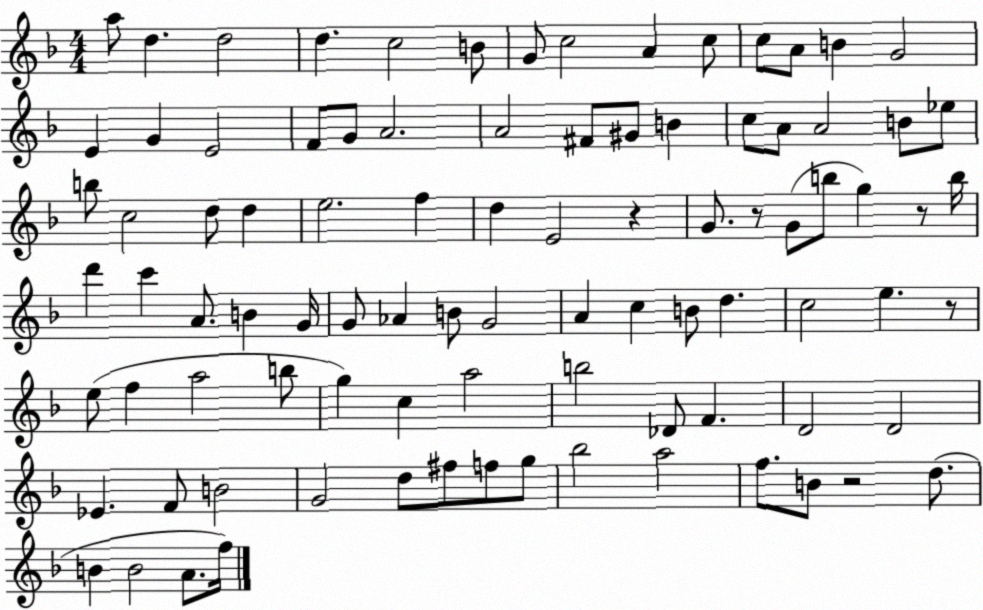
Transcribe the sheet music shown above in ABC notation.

X:1
T:
M:4/4
L:1/8
K:F
a d3 d4 | d3 c4 =B | G c4 A2 c | c A =B2 G4 |
E2 G2 E4 | F G A6 | A4 ^F ^G =B2 | c A A4 =B _e |
=b c4 d d2 | e6 f2 | d2 E4 z2 | G3/2 z (G =b g2) z =b/2 |
d'2 c'2 A3/2 =B2 G/2 | G _A2 =B G4 | A2 c2 =B d3 | c4 e3 z |
(e f2 a4 =b | g2) c2 a4 | =b4 _D F3 | D4 D4 |
_E3 F =B4 | G4 d ^f =f g | b4 a4 | f3/2 =B z4 (d3/2 |
=B2 =B4 A3/2 f/2) |]